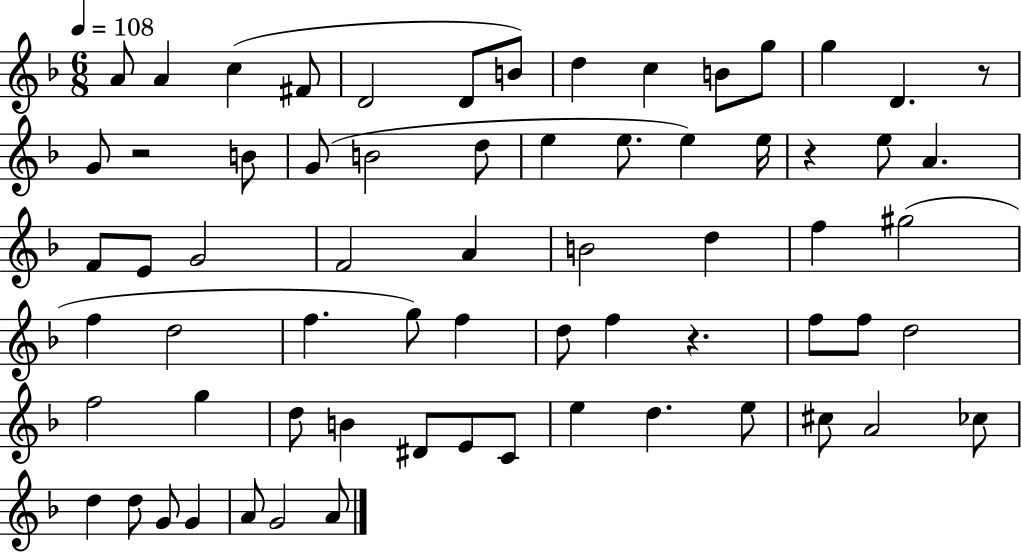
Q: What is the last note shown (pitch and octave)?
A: A4